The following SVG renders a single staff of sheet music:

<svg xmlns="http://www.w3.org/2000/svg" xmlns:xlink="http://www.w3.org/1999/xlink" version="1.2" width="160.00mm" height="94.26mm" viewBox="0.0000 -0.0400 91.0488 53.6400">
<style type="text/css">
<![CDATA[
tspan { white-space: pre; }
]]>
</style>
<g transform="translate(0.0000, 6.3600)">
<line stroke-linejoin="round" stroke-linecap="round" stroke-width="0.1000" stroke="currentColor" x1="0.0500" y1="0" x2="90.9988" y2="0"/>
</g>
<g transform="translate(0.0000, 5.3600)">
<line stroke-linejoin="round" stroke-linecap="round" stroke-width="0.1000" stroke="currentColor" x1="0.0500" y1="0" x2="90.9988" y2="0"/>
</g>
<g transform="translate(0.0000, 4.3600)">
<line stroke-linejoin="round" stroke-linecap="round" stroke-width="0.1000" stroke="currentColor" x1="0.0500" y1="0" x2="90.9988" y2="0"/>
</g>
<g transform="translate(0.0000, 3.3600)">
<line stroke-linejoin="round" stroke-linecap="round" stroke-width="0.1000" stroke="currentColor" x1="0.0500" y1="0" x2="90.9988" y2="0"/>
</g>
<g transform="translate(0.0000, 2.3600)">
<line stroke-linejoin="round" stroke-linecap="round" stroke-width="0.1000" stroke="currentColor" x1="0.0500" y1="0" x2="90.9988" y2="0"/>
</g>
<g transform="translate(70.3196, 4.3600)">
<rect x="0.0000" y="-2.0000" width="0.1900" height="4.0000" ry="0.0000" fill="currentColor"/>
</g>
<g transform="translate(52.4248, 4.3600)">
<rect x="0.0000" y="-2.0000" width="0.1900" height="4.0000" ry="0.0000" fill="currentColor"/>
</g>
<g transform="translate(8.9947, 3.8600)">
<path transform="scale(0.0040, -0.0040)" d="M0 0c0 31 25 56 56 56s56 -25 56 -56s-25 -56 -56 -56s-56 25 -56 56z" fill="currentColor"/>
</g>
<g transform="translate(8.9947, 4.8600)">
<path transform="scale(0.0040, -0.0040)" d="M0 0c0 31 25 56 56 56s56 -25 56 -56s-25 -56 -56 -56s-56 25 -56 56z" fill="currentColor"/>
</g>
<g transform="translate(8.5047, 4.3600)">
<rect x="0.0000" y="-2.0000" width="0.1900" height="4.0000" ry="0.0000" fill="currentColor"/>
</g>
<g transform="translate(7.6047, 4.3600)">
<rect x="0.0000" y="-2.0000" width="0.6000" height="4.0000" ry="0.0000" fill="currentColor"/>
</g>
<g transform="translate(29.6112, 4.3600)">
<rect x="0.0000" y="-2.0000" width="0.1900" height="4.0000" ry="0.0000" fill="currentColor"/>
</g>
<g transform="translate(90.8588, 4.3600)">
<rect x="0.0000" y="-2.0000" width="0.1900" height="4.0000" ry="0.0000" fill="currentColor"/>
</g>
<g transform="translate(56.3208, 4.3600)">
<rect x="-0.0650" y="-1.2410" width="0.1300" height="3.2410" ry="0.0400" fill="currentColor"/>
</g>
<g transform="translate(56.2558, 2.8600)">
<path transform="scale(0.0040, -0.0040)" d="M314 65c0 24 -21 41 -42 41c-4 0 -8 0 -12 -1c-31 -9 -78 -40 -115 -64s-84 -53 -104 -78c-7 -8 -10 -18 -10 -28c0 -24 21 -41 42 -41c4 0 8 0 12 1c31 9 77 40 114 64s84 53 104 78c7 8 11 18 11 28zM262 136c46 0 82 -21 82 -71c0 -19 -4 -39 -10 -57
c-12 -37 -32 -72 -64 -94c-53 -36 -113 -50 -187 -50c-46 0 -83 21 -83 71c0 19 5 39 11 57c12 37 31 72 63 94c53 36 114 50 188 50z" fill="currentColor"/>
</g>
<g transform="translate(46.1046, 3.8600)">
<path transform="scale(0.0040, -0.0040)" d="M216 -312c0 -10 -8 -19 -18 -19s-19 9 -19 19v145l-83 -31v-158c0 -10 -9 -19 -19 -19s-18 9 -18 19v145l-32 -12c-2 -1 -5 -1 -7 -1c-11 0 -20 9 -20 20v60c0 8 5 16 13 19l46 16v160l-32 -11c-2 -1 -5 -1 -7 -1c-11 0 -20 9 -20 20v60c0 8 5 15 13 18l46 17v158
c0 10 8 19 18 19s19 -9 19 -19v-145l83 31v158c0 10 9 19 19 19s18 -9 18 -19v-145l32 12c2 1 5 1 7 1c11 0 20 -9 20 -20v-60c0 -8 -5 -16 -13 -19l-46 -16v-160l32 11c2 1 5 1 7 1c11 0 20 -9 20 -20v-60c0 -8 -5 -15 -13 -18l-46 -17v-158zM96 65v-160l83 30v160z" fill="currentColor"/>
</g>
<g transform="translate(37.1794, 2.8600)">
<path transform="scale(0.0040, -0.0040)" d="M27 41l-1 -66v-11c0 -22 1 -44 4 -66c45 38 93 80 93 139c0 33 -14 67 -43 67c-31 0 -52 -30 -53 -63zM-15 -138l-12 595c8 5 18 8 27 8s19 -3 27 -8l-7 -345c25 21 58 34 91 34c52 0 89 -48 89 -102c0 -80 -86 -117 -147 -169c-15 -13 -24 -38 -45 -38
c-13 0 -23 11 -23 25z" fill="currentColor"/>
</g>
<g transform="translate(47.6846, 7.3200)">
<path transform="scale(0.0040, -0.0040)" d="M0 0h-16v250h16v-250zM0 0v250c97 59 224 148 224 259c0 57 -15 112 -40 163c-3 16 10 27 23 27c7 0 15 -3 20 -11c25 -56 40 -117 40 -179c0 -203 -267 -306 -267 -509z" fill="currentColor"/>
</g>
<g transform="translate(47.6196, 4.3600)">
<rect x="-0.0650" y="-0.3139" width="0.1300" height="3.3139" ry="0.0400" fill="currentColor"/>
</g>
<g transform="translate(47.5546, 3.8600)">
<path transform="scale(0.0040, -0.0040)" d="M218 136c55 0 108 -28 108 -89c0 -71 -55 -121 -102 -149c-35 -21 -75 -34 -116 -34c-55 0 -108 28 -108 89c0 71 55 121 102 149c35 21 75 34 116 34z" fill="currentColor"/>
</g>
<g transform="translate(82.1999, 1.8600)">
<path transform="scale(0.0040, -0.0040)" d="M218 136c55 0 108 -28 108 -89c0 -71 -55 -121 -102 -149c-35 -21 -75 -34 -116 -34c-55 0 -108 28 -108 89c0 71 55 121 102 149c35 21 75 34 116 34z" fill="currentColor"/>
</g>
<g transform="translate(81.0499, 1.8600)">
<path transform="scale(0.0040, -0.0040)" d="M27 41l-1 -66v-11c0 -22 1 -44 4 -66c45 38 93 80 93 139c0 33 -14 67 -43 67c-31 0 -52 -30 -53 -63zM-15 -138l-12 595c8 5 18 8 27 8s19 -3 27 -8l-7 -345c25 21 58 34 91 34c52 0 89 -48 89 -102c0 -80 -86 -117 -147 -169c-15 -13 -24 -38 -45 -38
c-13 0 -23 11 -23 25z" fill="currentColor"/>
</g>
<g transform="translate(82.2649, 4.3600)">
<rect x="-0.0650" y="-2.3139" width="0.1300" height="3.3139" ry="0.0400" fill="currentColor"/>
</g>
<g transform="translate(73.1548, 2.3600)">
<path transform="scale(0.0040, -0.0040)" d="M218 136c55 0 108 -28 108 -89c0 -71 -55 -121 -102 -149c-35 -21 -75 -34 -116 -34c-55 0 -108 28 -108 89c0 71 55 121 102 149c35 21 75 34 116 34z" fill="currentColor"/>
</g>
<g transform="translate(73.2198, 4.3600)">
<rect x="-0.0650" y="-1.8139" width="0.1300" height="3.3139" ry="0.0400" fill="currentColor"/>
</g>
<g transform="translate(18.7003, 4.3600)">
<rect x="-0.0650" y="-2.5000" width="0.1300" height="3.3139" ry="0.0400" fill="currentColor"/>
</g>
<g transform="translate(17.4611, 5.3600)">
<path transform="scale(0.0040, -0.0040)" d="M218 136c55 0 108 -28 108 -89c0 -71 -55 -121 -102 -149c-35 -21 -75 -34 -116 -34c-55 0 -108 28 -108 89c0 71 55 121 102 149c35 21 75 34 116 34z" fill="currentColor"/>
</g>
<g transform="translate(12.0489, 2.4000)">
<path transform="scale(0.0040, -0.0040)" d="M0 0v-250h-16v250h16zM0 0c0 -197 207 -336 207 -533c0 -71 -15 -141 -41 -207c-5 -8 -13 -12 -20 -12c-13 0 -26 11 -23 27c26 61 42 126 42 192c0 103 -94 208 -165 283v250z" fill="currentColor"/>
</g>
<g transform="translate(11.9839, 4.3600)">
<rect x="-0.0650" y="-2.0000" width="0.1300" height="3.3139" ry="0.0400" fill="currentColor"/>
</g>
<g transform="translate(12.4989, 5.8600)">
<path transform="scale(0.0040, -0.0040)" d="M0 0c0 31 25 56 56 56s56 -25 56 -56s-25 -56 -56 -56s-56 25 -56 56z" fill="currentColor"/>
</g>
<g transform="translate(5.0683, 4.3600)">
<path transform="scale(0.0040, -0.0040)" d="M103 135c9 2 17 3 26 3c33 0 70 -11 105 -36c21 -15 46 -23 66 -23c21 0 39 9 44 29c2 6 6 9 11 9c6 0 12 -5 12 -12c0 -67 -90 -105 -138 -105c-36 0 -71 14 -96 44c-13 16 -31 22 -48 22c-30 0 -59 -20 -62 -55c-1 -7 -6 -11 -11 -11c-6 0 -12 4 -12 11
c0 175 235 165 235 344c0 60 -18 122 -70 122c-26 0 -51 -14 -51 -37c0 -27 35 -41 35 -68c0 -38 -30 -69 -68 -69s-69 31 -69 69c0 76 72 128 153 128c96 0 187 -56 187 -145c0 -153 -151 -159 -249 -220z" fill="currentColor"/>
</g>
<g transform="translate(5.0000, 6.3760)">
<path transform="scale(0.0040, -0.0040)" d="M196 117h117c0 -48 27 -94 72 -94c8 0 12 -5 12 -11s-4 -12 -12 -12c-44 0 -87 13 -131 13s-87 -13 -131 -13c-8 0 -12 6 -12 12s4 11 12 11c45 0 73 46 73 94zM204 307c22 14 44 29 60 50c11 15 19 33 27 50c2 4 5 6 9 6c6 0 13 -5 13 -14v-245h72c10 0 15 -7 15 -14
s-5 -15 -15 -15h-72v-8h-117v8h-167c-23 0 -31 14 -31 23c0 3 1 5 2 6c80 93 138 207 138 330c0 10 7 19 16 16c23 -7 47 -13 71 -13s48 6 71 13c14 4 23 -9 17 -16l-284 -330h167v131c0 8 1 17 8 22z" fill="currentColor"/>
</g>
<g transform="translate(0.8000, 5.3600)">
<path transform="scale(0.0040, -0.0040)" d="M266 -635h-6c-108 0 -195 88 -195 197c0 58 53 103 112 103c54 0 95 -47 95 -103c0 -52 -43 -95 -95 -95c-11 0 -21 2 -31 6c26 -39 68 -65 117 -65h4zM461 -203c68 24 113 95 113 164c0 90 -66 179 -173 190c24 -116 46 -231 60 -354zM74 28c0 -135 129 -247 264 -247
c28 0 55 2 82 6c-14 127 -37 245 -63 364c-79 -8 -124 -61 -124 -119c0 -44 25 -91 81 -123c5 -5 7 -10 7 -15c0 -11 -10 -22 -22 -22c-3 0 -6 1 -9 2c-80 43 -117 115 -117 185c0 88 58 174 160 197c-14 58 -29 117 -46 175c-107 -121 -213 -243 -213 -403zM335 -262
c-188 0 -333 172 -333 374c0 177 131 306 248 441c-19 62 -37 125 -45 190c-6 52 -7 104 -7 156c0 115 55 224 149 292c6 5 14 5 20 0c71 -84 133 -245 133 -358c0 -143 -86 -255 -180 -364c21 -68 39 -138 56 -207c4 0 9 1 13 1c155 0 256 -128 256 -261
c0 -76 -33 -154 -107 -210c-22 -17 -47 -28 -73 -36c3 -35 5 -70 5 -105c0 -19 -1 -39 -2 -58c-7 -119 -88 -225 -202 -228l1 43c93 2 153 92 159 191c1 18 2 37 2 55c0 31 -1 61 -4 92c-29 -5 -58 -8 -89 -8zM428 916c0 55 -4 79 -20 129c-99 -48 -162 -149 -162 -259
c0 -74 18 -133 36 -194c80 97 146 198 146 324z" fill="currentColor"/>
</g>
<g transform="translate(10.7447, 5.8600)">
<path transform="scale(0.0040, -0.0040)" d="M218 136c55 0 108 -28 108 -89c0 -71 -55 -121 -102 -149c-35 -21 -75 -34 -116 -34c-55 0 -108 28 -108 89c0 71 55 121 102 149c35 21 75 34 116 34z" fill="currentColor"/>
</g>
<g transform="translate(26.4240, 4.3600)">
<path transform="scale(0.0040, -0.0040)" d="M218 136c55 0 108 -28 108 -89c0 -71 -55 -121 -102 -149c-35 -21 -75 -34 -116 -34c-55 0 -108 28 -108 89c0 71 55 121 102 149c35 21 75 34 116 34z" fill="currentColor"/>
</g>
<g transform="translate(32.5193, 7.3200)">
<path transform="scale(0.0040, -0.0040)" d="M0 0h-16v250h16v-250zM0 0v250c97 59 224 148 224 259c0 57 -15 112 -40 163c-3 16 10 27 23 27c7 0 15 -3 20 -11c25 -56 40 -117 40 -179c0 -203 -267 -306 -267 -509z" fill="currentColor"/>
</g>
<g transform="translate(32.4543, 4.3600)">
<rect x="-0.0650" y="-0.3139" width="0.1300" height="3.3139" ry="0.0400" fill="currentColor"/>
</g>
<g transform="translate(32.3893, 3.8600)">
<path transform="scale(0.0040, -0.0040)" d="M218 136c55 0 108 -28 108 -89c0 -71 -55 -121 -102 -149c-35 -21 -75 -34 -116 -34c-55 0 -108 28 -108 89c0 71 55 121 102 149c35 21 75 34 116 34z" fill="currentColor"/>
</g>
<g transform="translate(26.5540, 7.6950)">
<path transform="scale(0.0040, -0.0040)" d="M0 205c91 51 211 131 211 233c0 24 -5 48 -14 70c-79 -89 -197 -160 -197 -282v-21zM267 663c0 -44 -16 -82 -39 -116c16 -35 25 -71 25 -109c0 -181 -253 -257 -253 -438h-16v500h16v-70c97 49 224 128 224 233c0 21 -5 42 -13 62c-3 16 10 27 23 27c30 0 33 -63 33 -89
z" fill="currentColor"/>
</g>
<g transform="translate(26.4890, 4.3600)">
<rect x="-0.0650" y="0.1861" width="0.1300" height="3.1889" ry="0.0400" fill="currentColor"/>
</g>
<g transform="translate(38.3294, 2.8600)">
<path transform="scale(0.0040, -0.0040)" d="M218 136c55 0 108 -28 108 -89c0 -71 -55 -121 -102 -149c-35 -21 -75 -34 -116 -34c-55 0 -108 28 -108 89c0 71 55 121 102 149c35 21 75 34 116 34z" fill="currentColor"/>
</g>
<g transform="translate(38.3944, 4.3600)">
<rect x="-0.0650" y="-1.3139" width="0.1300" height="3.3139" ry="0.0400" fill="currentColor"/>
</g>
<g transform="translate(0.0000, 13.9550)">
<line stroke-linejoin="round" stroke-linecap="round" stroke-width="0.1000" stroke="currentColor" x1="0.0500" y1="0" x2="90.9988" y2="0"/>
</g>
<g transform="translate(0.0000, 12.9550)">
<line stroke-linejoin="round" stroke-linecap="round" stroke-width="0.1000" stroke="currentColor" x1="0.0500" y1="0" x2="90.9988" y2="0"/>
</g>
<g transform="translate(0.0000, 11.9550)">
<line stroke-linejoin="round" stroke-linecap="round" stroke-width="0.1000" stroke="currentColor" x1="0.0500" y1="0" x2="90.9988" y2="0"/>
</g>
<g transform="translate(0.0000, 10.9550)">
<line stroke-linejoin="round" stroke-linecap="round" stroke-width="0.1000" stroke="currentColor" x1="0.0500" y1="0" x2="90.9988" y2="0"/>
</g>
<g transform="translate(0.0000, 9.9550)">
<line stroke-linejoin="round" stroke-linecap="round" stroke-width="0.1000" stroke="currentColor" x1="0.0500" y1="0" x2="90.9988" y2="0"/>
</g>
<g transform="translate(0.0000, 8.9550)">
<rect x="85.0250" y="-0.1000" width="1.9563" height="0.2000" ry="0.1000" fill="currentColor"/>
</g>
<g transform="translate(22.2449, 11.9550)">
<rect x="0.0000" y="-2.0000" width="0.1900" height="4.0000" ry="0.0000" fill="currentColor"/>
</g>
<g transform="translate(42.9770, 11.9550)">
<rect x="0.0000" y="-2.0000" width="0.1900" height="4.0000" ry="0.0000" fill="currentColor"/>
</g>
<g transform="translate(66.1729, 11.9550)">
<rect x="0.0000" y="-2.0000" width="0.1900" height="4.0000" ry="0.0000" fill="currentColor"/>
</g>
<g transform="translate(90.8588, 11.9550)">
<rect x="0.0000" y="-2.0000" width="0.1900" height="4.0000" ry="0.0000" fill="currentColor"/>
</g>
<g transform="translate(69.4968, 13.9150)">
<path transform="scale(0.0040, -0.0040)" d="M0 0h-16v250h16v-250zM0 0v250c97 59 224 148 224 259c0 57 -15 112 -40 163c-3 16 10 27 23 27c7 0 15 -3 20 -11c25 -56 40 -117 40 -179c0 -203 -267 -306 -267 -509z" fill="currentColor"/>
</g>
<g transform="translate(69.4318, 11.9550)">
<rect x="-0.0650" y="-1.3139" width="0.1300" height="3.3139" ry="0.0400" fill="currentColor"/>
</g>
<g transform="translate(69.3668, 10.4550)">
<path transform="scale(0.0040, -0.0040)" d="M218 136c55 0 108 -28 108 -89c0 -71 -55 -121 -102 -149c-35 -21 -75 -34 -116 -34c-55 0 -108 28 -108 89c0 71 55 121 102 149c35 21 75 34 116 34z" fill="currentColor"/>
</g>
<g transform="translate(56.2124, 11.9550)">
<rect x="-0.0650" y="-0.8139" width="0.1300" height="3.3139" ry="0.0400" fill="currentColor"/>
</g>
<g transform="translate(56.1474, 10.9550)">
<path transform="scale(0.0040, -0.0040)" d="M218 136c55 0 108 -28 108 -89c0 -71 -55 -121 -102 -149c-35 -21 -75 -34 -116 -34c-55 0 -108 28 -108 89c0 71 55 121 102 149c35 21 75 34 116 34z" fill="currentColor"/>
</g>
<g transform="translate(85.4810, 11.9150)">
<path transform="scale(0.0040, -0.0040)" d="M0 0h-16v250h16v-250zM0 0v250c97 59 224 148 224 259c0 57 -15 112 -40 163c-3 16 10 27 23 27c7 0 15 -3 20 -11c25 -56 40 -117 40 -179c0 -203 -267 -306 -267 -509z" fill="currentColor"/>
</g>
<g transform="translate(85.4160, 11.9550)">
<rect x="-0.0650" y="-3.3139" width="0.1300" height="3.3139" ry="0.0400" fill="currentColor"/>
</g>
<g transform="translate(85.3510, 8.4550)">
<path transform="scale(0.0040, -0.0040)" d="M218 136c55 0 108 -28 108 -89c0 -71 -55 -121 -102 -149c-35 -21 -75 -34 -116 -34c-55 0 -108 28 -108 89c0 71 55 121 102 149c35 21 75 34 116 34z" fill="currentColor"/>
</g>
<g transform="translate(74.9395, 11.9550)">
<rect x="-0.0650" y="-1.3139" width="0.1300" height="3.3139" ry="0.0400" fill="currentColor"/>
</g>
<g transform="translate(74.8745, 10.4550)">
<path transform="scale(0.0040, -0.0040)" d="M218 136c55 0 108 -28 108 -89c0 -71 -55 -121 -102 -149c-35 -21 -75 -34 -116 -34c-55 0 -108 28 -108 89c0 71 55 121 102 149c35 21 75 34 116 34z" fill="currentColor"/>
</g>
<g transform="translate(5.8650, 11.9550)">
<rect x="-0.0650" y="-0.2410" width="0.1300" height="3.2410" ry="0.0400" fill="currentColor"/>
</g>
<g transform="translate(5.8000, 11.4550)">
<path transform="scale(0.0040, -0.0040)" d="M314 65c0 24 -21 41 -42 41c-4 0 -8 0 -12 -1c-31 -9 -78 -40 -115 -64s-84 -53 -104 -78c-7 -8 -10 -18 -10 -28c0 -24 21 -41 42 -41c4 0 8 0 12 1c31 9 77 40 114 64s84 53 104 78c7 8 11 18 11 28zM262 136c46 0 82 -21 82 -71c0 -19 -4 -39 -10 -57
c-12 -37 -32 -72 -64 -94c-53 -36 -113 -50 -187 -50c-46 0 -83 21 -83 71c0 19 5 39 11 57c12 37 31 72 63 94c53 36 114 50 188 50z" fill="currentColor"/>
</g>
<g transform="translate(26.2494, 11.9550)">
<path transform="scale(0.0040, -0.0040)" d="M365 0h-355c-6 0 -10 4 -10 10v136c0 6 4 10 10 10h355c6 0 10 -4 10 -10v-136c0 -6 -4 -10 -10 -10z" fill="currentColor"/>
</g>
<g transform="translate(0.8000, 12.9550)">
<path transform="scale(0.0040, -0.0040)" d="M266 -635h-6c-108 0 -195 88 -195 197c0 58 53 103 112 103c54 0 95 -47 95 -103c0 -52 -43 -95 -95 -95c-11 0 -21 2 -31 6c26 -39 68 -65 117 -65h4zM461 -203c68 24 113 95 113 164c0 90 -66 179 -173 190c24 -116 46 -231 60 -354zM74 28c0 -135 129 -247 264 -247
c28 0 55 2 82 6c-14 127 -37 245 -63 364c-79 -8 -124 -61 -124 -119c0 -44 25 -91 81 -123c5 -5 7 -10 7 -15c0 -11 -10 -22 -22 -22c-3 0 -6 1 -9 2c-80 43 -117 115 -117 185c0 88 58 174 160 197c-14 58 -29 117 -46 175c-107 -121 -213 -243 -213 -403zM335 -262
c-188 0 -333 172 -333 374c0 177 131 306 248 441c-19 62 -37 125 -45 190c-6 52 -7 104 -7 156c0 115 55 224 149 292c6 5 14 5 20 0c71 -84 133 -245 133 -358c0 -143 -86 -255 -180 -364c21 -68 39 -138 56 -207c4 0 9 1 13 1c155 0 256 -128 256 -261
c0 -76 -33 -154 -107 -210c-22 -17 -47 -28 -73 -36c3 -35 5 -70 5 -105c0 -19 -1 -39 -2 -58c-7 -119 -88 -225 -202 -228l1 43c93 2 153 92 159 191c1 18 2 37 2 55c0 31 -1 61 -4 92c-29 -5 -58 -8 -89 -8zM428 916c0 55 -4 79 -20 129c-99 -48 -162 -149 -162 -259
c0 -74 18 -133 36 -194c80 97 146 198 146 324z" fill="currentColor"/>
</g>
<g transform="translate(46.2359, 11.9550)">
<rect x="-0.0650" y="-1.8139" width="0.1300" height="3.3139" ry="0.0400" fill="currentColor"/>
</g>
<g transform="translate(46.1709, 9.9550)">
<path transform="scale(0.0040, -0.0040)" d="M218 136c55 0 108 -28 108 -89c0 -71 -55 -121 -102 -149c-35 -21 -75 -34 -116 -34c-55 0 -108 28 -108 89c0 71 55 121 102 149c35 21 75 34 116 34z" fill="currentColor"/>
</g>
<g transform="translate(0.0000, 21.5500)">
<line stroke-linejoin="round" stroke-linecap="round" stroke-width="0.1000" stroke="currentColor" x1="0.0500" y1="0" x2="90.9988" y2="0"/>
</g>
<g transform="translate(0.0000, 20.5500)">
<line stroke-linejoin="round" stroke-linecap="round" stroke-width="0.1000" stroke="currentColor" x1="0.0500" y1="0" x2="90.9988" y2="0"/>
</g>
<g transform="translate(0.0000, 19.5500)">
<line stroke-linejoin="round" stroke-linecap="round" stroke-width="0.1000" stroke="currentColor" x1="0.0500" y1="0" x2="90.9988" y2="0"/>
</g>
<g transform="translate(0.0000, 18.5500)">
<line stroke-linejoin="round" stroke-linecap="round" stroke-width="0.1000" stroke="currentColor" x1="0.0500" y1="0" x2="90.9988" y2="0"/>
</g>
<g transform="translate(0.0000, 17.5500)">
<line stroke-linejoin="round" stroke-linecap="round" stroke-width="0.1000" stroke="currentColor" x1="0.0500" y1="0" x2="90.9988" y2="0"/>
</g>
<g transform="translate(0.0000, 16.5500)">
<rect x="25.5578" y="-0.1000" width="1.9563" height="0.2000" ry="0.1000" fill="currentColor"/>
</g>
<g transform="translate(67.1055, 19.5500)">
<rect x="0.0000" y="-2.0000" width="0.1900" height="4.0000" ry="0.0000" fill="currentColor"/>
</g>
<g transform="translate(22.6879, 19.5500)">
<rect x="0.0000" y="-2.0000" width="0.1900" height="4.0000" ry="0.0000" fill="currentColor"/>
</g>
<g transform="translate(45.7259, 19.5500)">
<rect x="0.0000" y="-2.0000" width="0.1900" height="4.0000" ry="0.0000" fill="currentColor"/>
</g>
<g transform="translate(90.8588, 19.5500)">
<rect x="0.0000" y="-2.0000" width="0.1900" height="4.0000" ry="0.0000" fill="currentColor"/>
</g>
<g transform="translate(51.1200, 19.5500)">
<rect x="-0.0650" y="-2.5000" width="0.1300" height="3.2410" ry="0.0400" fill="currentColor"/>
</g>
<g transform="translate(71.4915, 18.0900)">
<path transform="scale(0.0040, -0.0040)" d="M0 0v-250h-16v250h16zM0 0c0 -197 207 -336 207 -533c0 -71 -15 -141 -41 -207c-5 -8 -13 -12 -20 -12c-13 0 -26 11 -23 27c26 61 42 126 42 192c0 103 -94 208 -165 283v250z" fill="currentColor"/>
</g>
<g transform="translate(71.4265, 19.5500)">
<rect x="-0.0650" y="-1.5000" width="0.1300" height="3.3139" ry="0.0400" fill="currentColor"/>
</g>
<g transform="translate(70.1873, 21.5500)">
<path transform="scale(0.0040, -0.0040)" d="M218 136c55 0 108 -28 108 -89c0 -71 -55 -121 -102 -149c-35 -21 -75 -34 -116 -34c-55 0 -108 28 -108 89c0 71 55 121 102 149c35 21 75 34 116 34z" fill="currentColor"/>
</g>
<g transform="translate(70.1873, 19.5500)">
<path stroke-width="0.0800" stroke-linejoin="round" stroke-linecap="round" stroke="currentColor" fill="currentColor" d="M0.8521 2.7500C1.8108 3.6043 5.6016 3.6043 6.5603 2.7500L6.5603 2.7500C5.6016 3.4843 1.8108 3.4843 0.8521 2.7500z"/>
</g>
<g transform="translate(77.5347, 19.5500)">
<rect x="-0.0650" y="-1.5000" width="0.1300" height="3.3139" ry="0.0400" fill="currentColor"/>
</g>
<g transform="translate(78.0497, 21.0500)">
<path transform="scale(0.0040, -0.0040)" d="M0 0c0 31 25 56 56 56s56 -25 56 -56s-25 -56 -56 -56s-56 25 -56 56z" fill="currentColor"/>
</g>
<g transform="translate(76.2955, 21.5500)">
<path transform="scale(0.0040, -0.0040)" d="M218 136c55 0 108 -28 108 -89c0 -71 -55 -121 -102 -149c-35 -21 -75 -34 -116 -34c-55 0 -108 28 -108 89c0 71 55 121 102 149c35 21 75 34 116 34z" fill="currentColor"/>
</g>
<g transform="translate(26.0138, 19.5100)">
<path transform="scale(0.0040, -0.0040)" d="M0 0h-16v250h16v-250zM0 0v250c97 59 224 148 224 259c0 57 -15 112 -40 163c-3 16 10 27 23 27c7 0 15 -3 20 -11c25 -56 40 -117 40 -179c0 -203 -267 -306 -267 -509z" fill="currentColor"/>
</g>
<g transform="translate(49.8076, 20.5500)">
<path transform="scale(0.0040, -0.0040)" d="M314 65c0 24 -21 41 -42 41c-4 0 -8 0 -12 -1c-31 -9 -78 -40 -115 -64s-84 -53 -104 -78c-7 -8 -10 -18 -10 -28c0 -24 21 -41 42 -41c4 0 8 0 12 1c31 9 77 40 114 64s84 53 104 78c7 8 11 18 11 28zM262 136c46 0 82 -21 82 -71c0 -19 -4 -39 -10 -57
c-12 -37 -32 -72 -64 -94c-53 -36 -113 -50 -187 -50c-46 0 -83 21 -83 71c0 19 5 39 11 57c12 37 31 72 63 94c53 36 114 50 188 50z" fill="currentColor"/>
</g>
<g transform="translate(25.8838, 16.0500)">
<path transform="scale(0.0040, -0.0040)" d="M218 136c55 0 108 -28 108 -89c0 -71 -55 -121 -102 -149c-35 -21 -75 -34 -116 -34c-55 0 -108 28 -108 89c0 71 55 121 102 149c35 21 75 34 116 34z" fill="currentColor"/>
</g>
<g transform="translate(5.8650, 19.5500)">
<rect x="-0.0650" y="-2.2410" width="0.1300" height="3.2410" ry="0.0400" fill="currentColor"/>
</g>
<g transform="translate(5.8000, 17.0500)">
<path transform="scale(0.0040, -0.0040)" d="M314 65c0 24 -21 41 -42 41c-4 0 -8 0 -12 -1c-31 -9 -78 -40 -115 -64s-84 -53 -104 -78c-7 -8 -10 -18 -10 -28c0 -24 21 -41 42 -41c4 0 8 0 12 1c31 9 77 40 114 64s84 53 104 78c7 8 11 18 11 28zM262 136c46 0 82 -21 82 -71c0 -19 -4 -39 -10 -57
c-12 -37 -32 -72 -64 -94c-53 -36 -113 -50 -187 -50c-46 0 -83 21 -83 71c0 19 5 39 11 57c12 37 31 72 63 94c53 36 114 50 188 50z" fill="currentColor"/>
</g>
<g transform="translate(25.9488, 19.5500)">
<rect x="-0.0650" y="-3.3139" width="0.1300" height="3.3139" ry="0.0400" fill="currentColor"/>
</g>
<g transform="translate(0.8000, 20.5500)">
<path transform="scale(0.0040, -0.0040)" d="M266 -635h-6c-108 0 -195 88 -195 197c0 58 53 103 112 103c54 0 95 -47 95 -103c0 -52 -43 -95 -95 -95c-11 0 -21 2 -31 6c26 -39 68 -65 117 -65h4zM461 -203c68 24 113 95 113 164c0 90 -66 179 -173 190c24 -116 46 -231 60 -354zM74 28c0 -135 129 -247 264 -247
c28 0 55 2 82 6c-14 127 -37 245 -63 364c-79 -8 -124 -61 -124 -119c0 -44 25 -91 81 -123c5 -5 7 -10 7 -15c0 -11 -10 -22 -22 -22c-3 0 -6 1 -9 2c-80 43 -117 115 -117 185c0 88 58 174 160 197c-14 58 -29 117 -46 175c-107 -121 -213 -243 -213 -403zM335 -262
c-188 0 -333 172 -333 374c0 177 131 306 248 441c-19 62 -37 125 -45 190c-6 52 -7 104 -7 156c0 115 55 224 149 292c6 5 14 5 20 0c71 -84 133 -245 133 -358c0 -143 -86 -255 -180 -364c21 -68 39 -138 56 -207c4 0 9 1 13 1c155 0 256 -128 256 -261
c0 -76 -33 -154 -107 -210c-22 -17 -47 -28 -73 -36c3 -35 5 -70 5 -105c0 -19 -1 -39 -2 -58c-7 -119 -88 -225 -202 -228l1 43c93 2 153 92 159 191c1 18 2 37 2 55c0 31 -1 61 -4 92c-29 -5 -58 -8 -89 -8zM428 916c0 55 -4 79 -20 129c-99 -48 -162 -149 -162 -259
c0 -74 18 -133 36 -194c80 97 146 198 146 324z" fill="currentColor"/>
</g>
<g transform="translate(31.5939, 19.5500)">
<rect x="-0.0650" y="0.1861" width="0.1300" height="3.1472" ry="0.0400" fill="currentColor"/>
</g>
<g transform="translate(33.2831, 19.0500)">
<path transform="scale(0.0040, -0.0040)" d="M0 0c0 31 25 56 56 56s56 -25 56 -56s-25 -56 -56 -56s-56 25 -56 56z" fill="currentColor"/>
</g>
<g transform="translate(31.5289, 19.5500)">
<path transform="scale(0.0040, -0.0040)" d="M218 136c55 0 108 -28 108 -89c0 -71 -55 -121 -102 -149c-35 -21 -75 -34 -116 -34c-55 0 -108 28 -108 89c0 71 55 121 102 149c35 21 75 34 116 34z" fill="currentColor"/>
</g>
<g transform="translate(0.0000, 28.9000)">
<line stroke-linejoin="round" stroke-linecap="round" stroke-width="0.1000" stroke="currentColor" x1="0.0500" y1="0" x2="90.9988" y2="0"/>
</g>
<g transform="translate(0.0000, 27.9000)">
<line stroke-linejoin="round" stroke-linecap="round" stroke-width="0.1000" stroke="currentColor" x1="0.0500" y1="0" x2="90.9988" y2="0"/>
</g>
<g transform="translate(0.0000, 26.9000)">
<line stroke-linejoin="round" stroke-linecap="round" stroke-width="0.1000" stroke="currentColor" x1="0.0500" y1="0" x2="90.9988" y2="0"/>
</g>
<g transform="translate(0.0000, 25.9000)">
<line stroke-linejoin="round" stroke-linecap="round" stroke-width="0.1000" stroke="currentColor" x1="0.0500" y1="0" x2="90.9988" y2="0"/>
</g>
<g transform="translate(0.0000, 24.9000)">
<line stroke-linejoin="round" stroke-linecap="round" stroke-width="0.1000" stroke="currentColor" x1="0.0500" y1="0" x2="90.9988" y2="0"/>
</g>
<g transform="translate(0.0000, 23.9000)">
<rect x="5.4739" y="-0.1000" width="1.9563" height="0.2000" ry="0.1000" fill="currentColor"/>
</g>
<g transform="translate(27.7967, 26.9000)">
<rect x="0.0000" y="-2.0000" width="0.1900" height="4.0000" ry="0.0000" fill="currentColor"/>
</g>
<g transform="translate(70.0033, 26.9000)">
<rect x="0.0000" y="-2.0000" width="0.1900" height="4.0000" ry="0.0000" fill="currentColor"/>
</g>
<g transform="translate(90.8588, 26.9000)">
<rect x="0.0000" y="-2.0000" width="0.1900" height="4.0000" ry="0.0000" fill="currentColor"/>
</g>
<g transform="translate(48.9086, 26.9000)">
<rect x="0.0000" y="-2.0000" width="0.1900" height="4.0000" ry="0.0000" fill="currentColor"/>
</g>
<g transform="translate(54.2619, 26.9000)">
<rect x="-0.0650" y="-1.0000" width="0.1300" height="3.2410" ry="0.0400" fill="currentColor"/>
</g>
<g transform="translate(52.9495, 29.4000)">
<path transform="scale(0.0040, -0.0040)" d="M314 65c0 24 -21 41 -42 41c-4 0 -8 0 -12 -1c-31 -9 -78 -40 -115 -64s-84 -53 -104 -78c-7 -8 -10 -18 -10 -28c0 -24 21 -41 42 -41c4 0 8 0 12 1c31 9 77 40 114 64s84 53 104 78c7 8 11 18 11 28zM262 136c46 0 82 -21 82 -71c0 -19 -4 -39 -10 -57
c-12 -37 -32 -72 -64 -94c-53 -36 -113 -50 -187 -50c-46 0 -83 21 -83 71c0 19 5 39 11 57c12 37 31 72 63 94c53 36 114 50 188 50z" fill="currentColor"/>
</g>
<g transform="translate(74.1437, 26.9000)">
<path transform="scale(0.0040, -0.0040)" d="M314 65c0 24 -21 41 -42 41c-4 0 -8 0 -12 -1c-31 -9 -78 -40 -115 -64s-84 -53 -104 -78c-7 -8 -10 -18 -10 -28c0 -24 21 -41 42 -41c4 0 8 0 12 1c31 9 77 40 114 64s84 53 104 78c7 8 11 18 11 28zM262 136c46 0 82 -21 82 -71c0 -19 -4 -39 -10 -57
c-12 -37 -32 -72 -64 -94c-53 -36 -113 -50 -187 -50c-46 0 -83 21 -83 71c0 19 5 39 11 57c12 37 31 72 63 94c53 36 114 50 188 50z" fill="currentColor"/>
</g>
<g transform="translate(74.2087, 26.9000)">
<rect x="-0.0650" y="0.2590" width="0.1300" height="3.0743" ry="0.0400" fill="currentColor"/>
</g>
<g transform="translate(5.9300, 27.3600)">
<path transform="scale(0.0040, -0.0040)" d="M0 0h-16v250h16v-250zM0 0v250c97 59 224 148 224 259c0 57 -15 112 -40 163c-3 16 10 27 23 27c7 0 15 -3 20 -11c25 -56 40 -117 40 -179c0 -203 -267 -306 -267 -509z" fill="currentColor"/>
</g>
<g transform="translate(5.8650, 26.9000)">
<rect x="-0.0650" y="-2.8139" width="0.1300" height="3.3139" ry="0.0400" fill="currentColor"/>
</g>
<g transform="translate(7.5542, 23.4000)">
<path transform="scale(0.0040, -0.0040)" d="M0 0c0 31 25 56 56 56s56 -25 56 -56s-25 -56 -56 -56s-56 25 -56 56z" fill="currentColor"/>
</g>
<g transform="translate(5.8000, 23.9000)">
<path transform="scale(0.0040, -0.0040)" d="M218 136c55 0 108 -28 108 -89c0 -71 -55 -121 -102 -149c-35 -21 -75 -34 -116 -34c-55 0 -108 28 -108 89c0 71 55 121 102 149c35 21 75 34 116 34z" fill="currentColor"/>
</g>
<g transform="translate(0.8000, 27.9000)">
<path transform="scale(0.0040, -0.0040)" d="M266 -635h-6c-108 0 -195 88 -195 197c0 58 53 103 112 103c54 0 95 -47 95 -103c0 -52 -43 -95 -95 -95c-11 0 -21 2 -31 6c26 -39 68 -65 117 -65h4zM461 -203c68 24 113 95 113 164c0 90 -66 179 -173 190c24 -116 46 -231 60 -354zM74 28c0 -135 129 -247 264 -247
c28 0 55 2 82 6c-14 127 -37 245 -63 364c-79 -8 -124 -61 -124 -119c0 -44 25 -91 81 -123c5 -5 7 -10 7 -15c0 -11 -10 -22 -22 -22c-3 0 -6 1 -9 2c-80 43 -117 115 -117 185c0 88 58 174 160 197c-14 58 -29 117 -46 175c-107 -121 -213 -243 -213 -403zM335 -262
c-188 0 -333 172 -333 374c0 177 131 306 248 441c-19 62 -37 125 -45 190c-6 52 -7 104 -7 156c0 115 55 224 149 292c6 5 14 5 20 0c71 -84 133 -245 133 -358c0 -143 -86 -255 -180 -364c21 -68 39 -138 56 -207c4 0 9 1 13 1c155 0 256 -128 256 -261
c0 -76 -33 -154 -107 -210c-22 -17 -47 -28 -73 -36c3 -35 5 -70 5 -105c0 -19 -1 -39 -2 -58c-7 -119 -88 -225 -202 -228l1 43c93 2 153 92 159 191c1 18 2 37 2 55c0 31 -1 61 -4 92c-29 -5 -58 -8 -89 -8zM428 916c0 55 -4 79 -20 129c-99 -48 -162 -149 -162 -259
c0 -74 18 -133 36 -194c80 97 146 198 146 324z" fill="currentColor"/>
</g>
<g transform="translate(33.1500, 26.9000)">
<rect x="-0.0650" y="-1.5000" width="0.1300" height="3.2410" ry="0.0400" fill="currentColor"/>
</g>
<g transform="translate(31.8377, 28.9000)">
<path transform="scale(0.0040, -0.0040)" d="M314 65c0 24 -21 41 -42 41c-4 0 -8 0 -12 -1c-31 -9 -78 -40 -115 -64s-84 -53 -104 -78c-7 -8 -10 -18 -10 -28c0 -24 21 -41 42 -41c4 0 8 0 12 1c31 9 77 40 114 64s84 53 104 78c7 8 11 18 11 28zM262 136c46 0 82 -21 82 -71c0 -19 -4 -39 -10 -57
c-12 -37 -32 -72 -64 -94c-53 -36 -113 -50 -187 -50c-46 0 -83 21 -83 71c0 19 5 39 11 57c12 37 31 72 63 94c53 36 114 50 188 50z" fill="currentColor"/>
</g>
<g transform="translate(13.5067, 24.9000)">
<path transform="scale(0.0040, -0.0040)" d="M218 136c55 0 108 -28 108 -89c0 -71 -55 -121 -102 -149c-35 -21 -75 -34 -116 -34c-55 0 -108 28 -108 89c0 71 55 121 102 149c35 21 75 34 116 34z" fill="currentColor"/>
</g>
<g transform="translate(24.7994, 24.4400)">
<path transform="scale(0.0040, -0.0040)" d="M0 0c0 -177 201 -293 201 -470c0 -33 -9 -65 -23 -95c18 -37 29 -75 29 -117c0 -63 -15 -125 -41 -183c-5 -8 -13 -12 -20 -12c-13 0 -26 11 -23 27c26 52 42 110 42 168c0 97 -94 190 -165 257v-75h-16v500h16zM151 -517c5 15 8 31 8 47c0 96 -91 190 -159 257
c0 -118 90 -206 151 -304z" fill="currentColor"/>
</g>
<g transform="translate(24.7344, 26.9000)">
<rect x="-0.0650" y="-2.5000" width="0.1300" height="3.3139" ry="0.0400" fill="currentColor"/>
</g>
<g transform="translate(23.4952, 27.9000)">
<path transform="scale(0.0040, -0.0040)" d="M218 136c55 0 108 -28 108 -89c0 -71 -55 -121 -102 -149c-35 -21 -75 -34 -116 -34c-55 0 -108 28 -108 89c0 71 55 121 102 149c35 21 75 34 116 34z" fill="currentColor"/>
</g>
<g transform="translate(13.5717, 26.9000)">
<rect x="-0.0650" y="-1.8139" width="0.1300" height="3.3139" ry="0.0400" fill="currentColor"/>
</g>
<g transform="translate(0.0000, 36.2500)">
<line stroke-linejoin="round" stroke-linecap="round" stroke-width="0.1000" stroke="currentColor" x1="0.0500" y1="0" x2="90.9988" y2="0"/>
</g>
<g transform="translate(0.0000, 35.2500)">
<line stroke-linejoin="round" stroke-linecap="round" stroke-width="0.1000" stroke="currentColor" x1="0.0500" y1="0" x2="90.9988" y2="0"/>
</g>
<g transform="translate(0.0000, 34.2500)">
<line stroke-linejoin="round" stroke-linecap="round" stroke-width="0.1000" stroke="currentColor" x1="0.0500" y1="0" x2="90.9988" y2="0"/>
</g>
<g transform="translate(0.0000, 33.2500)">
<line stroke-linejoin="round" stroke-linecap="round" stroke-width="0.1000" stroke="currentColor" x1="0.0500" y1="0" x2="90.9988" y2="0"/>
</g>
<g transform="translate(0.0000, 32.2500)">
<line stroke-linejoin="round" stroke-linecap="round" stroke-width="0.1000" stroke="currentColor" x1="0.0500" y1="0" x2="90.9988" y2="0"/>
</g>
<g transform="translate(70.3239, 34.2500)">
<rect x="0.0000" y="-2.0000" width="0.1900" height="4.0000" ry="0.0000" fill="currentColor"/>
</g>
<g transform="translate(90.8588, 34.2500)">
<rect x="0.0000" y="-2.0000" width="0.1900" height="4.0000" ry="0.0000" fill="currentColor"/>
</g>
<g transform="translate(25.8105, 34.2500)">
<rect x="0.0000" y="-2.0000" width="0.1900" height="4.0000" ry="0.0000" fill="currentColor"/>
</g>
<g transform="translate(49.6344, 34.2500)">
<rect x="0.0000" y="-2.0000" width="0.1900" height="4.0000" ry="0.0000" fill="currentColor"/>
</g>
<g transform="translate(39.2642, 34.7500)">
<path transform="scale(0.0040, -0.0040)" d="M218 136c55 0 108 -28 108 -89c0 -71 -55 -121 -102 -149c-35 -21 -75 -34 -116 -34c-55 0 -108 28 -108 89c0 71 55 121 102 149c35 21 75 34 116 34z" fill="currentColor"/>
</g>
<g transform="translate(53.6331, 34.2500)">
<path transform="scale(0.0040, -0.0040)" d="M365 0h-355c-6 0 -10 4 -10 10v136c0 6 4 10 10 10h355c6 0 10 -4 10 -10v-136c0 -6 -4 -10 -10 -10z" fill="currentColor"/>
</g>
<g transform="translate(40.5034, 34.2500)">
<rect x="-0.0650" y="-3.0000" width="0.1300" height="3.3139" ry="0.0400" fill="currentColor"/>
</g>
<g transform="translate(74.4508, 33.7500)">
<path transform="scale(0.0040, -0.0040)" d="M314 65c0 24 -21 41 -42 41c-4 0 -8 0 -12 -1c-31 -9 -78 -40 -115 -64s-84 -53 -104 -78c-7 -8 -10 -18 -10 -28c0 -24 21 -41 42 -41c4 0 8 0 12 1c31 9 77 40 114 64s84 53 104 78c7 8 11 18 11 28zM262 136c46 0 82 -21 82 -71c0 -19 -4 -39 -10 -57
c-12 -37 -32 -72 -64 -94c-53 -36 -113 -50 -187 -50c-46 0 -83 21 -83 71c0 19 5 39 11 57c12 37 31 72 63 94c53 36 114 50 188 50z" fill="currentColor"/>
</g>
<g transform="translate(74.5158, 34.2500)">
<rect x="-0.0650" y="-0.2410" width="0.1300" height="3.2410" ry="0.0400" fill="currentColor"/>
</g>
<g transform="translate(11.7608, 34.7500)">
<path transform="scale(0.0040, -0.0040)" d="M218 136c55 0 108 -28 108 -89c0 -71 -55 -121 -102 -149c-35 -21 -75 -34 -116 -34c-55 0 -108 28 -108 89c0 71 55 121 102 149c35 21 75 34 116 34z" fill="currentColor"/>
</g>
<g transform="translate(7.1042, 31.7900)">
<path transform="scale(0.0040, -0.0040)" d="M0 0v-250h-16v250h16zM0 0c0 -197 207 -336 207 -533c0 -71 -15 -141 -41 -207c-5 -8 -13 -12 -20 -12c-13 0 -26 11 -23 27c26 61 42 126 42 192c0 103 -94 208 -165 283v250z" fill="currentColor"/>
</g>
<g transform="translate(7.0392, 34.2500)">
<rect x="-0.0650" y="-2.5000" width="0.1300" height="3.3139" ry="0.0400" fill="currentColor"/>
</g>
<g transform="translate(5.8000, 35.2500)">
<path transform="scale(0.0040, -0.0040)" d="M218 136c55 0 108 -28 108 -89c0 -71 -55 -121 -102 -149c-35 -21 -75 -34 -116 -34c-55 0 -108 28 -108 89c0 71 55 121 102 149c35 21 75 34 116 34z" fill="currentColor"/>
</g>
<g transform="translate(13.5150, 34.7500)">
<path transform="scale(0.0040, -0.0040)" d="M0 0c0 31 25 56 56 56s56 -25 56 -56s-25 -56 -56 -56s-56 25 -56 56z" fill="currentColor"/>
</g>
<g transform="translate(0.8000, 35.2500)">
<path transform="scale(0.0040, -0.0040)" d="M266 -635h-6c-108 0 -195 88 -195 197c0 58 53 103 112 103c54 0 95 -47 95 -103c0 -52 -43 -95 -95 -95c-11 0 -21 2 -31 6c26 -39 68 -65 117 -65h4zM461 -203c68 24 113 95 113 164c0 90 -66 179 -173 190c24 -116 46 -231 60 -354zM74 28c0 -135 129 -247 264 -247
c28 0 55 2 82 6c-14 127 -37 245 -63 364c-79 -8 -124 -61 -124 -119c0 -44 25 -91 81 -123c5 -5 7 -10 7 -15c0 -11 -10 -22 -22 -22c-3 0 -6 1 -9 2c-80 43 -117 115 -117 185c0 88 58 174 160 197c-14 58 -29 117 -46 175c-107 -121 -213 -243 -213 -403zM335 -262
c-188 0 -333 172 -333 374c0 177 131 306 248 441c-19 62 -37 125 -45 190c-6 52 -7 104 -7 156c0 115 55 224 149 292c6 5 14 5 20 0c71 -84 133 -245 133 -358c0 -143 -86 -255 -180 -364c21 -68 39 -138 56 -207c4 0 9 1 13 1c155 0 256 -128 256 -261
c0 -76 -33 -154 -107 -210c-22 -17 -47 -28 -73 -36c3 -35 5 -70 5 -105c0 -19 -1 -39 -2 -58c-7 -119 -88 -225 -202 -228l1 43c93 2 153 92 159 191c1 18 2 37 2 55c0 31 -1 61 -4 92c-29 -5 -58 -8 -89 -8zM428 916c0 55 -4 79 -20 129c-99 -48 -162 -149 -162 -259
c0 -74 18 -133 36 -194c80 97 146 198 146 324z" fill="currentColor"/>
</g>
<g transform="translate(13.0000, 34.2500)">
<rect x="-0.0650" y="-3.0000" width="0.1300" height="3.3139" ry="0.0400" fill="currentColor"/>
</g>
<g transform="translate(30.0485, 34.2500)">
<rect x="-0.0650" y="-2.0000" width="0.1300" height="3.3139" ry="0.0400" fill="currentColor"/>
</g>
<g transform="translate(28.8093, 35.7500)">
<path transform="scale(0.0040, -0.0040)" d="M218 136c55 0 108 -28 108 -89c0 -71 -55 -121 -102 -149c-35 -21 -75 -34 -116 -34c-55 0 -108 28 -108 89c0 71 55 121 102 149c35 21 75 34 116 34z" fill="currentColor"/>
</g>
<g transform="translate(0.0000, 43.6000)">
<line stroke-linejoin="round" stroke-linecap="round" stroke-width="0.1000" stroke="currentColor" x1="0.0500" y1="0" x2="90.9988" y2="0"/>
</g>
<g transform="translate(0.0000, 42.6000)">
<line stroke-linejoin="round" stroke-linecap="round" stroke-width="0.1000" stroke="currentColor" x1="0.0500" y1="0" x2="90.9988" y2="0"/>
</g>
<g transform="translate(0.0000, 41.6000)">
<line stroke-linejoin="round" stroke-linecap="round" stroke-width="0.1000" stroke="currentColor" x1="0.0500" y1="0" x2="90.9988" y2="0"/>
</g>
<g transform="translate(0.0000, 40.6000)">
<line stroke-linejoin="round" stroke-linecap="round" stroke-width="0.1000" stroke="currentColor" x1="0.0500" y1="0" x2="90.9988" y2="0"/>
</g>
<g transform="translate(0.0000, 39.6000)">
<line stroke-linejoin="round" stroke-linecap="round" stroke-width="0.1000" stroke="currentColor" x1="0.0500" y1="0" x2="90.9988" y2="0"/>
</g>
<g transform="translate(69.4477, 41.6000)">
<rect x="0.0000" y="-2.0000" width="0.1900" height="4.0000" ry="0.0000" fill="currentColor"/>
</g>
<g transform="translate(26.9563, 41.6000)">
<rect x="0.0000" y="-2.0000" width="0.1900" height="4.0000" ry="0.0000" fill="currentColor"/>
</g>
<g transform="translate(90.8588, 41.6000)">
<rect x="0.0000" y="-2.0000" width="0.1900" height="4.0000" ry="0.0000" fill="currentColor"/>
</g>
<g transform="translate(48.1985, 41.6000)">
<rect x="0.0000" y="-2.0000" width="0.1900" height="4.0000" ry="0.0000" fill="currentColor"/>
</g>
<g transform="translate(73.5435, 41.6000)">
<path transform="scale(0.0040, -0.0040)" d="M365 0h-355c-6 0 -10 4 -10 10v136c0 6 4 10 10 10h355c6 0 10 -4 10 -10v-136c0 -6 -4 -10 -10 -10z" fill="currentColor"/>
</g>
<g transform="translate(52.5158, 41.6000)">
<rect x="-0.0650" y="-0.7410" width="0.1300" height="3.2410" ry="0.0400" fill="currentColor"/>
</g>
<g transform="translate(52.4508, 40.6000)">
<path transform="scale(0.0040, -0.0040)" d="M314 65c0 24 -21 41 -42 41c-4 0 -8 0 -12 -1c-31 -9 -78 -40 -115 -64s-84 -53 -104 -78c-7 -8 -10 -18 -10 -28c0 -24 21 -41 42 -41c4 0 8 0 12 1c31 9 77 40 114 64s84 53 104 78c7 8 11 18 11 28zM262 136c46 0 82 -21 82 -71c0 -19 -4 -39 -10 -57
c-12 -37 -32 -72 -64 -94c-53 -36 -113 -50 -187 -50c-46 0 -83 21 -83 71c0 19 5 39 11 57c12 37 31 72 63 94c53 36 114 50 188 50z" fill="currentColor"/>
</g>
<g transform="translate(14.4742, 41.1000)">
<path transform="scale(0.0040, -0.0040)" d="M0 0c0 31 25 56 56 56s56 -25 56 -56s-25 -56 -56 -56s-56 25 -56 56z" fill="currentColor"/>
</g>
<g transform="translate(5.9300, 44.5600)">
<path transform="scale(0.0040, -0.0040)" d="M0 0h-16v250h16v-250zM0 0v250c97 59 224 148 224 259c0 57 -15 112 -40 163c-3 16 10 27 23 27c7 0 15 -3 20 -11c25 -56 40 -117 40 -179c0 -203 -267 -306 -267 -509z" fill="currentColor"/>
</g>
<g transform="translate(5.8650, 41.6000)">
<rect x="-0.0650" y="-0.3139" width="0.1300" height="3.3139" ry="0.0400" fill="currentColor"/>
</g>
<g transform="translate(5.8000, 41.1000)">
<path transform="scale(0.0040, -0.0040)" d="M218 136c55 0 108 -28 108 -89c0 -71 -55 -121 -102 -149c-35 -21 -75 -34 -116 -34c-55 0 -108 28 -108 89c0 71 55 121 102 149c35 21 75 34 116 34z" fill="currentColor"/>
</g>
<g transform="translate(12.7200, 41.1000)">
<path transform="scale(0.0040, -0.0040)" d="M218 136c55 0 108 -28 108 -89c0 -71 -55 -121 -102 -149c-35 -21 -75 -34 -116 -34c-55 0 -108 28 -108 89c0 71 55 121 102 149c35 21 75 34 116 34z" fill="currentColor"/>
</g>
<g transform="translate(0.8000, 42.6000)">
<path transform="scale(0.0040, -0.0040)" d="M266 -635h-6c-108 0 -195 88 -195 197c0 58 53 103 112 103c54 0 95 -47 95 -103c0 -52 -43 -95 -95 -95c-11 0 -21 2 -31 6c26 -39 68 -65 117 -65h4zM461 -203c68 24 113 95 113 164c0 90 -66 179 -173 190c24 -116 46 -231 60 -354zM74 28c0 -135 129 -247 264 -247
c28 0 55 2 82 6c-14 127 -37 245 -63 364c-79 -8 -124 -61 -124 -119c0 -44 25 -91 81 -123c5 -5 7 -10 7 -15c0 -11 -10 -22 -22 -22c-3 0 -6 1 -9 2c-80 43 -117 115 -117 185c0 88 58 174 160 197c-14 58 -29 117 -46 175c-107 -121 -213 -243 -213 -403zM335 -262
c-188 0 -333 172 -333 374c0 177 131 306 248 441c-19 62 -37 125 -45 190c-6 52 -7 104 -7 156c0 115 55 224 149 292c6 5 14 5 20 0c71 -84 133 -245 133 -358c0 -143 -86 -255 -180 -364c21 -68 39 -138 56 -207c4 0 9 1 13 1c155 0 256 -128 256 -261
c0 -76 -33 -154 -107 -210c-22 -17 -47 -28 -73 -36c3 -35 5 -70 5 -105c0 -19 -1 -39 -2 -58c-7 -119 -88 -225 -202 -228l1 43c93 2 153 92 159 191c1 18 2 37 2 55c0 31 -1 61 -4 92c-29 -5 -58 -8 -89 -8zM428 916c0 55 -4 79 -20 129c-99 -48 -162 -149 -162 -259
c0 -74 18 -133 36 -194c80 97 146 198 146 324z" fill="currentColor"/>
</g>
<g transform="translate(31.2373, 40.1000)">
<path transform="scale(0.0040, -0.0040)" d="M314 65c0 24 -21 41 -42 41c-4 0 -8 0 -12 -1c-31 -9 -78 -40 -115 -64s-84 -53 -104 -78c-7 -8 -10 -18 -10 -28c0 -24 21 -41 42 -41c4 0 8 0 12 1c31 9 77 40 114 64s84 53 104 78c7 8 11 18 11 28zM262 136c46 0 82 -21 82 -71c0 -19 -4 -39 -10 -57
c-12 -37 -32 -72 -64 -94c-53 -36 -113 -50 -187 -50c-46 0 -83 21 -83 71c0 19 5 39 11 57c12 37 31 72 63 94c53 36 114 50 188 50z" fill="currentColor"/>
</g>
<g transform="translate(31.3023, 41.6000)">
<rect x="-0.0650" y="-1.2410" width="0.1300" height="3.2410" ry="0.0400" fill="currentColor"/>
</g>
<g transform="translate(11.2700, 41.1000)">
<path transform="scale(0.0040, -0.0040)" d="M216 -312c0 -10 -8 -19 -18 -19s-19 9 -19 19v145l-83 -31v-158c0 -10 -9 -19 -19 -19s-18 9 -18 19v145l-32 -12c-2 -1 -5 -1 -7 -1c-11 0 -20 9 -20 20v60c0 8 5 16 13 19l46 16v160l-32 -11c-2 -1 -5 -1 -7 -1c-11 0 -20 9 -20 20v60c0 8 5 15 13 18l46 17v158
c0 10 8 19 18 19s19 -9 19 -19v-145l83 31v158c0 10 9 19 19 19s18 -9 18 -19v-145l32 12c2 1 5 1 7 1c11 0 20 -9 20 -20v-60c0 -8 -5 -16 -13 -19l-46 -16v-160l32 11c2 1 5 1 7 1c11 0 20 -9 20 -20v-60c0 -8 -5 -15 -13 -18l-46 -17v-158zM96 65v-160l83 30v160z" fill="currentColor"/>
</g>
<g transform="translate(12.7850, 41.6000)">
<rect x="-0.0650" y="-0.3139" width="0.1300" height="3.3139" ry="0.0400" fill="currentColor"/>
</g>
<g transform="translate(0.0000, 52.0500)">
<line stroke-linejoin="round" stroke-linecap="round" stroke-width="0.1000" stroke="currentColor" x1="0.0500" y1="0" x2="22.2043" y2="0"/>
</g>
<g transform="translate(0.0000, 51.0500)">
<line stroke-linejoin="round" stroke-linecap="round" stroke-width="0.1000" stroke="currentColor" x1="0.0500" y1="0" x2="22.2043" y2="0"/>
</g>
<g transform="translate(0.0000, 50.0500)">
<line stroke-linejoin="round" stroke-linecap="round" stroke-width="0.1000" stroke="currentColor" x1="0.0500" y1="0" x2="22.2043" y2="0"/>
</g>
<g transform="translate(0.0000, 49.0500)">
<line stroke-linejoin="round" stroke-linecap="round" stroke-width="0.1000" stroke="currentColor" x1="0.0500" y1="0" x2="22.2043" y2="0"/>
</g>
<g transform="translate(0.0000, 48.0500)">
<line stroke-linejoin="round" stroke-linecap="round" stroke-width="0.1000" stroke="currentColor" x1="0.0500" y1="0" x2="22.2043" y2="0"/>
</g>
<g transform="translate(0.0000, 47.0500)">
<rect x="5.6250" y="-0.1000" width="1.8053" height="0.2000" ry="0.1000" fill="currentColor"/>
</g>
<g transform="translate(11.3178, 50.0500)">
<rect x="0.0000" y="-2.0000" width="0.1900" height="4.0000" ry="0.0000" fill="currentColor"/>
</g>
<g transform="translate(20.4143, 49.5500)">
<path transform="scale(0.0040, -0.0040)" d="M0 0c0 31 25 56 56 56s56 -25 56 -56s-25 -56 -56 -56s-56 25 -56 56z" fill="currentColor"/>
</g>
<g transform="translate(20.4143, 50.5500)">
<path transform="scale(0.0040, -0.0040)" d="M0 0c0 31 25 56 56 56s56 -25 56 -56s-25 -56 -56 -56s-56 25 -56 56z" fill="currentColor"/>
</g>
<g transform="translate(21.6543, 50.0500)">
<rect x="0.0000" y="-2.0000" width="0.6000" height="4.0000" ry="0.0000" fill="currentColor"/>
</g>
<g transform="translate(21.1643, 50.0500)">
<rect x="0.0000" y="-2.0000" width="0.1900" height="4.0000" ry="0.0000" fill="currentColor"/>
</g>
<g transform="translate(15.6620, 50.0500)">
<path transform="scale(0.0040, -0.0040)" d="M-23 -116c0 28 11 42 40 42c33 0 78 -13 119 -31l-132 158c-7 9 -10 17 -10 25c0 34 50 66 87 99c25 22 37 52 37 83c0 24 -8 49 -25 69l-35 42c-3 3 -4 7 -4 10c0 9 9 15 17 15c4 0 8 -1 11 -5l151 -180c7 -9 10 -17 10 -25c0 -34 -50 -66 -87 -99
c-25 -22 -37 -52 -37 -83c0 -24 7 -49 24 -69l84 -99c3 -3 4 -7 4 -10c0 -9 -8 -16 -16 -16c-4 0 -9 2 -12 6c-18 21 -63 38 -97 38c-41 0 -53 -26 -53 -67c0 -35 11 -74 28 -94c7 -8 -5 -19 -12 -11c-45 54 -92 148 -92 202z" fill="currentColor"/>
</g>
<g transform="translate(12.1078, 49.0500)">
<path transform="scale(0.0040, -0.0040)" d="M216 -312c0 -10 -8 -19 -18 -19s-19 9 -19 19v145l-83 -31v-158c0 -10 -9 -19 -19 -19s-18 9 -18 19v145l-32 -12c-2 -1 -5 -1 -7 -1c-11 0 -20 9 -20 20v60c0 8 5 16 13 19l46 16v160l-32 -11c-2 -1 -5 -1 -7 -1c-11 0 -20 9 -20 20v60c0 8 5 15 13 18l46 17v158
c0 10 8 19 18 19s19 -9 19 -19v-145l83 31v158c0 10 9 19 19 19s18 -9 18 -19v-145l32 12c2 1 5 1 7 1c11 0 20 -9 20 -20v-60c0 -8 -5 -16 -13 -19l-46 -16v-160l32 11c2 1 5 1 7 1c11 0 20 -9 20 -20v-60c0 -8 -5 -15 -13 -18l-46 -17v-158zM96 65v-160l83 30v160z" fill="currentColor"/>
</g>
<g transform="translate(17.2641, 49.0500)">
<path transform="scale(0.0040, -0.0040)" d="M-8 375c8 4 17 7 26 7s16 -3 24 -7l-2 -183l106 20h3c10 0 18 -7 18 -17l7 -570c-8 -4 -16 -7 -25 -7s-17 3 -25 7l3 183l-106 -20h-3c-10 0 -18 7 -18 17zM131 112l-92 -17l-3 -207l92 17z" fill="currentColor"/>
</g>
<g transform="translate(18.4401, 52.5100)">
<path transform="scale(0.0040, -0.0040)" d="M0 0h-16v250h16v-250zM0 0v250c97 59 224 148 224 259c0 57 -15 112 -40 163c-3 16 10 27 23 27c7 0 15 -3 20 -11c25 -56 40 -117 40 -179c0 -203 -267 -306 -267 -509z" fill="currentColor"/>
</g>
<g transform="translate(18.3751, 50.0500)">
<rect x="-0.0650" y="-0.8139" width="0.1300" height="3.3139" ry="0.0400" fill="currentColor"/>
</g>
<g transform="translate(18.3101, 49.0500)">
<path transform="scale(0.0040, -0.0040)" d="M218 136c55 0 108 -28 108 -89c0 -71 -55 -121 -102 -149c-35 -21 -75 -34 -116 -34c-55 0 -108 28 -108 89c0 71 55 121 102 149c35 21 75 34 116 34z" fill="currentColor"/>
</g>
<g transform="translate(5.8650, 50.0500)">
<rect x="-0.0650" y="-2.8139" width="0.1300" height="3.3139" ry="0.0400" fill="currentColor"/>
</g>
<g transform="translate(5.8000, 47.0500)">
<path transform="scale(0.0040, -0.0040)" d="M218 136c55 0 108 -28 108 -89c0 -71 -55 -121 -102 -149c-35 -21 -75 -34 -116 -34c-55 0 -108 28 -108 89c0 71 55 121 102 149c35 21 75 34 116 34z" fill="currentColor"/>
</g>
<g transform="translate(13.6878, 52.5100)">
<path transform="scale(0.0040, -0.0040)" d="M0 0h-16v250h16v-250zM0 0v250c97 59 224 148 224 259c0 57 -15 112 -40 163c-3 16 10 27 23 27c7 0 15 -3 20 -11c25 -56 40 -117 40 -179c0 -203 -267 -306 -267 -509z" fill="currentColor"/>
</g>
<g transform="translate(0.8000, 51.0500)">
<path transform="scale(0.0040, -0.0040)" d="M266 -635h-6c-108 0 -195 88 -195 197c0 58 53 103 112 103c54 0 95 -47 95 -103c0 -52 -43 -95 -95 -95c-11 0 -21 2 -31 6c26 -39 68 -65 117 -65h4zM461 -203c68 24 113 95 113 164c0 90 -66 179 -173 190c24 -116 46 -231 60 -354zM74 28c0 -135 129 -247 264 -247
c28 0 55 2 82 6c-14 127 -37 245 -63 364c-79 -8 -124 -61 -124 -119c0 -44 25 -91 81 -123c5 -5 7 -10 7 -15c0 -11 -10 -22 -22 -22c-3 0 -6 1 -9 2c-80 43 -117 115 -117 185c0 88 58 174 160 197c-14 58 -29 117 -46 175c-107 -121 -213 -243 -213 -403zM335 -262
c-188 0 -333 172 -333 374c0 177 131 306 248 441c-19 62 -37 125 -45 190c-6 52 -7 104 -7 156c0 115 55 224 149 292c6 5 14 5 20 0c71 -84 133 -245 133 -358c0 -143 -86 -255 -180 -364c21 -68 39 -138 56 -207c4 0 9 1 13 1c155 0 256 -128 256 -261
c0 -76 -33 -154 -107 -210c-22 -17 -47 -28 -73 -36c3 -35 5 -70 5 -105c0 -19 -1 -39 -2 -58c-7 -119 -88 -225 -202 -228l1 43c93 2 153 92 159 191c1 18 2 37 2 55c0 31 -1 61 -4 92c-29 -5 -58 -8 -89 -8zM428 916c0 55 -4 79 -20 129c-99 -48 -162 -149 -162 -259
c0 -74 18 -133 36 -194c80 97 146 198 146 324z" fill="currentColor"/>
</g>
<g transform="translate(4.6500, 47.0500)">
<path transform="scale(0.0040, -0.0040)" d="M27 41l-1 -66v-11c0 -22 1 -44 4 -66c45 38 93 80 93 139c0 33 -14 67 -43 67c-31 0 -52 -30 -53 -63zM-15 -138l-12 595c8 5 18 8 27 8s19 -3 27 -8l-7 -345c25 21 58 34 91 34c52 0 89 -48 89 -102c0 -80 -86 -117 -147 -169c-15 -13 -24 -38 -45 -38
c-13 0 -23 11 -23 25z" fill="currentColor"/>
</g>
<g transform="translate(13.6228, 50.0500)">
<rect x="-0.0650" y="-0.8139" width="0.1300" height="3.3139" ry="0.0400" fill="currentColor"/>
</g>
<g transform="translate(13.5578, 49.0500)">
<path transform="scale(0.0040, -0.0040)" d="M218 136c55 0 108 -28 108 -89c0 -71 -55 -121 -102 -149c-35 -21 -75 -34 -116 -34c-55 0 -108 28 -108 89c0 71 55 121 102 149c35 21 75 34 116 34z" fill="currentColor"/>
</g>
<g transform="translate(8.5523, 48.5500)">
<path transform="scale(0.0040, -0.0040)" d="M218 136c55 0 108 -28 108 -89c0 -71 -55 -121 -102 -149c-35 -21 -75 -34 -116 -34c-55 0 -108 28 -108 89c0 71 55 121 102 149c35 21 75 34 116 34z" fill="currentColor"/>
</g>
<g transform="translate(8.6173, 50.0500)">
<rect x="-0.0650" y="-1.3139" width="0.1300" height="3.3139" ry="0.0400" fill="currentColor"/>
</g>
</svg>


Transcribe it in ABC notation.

X:1
T:
M:2/4
L:1/8
K:C
|: F3/2 G2 B/2 | c _e2 ^c | e4 | f2 _g2 |
c4 | z4 | f2 d2 | e e2 b |
g4 | b B3 | G4 | E- E3 |
a3/2 f2 G/2 | E4 | D4 | B4 |
G A3 | F2 A2 | z4 | c4 |
c ^c3 | e4 | d4 | z4 |
_a2 e2 | ^d z2 =d :|